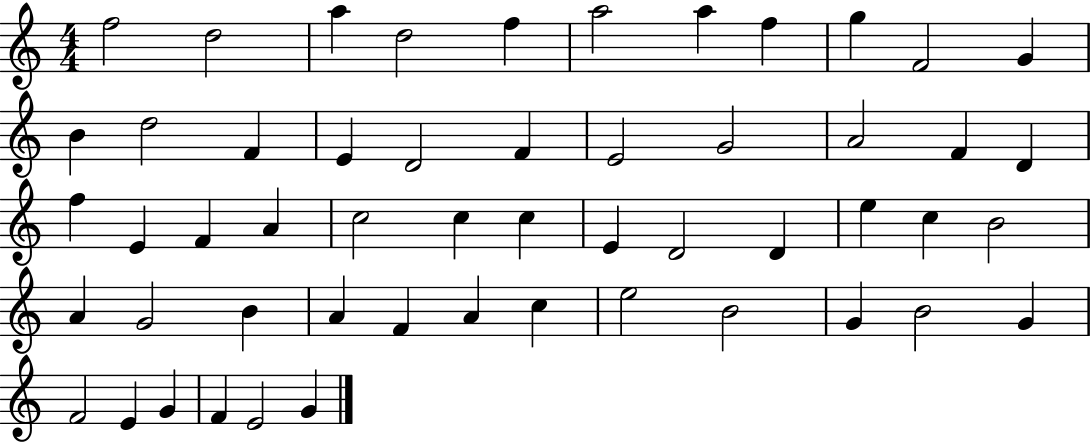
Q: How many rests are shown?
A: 0